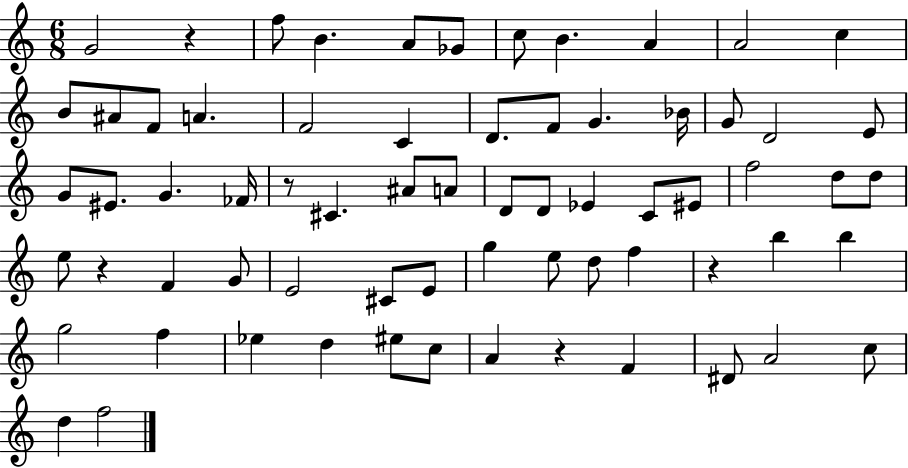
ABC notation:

X:1
T:
M:6/8
L:1/8
K:C
G4 z2 | f B3 A _G | c B3 A2 | A4 c2 |
B ^A F =A3 | F4 C2 | D3/2 F G3 _B/2 | G D4 E |
G ^E3/2 G3 _F/2 | z ^C3 ^A =A | D D _E2 C ^E | f4 d d |
e z2 F2 G | E4 ^C E | g2 e d f2 | z2 b2 b2 |
g4 f2 | _e2 d2 ^e c | A2 z2 F2 | ^D A4 c |
d2 f4 |]